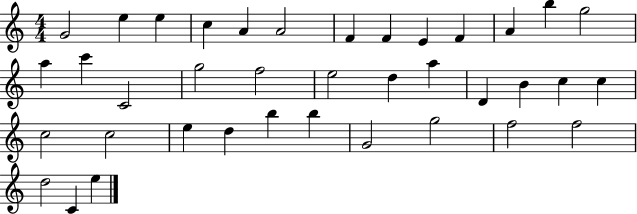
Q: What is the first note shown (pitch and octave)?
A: G4